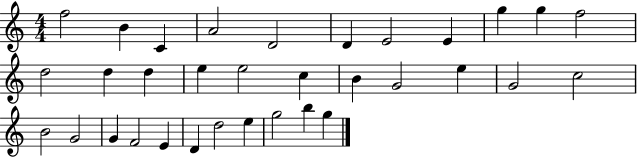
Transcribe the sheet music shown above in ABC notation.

X:1
T:
M:4/4
L:1/8
K:C
f4 B2 C2 | A4 D4 | D2 E4 E2 | g2 g2 f4 |
d4 d2 d2 | e2 e4 c2 | B2 G4 e2 | G4 c4 |
B4 G4 | G2 F4 E2 | D2 d4 e2 | g4 b2 g2 |]